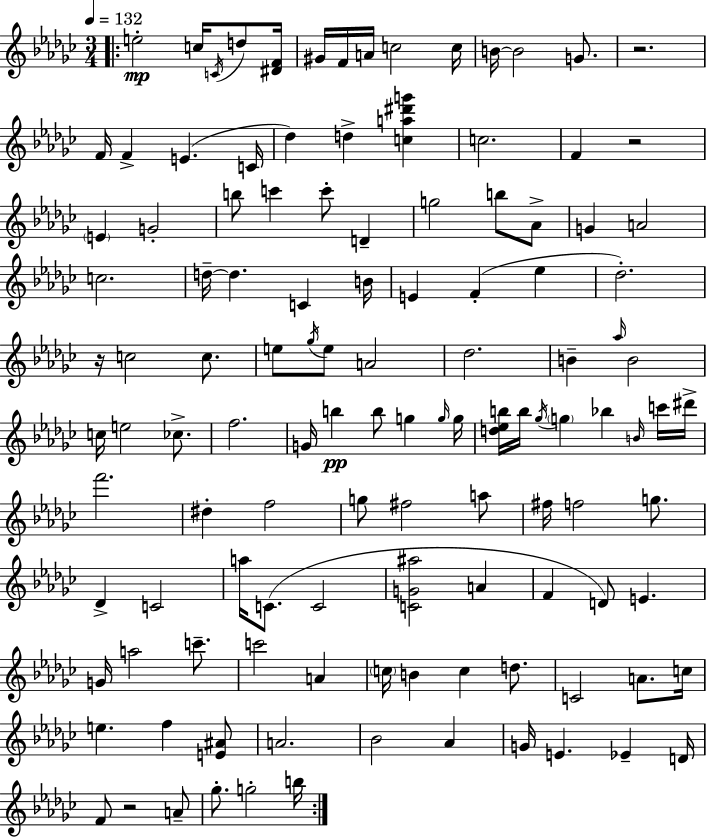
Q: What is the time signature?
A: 3/4